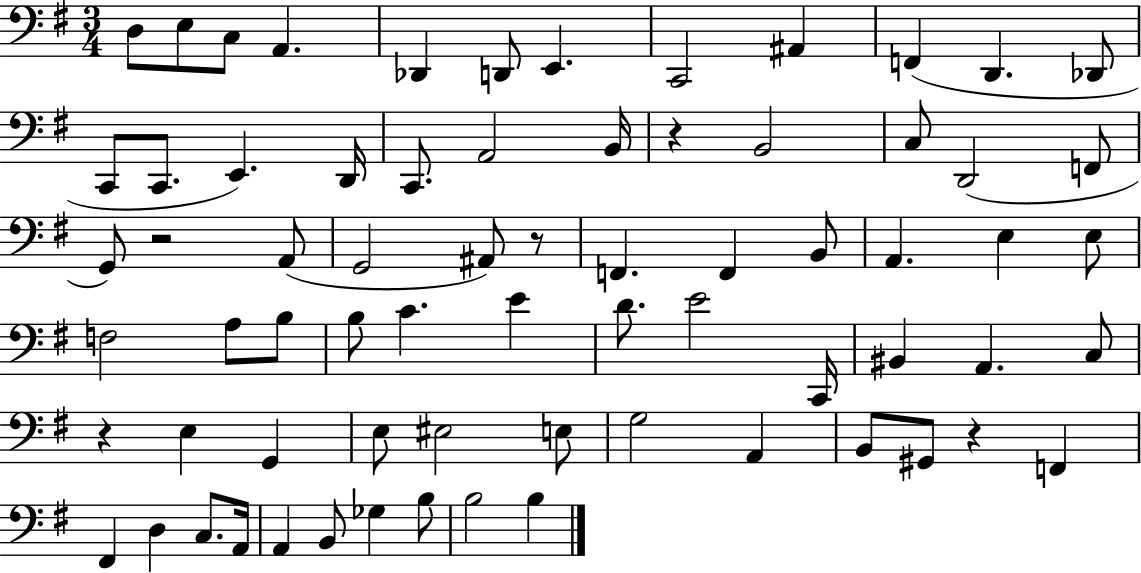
D3/e E3/e C3/e A2/q. Db2/q D2/e E2/q. C2/h A#2/q F2/q D2/q. Db2/e C2/e C2/e. E2/q. D2/s C2/e. A2/h B2/s R/q B2/h C3/e D2/h F2/e G2/e R/h A2/e G2/h A#2/e R/e F2/q. F2/q B2/e A2/q. E3/q E3/e F3/h A3/e B3/e B3/e C4/q. E4/q D4/e. E4/h C2/s B#2/q A2/q. C3/e R/q E3/q G2/q E3/e E#3/h E3/e G3/h A2/q B2/e G#2/e R/q F2/q F#2/q D3/q C3/e. A2/s A2/q B2/e Gb3/q B3/e B3/h B3/q